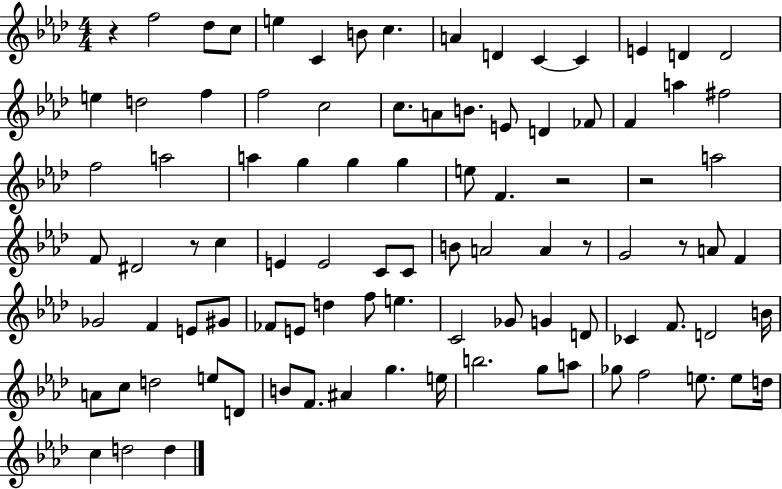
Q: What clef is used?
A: treble